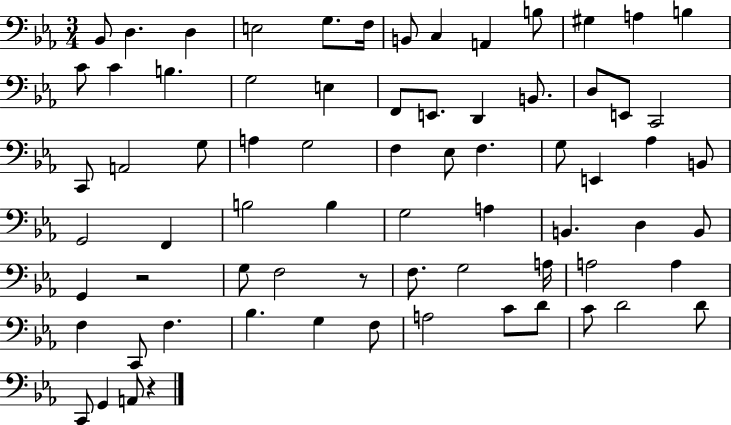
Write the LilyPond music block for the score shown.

{
  \clef bass
  \numericTimeSignature
  \time 3/4
  \key ees \major
  bes,8 d4. d4 | e2 g8. f16 | b,8 c4 a,4 b8 | gis4 a4 b4 | \break c'8 c'4 b4. | g2 e4 | f,8 e,8. d,4 b,8. | d8 e,8 c,2 | \break c,8 a,2 g8 | a4 g2 | f4 ees8 f4. | g8 e,4 aes4 b,8 | \break g,2 f,4 | b2 b4 | g2 a4 | b,4. d4 b,8 | \break g,4 r2 | g8 f2 r8 | f8. g2 a16 | a2 a4 | \break f4 c,8 f4. | bes4. g4 f8 | a2 c'8 d'8 | c'8 d'2 d'8 | \break c,8 g,4 a,8 r4 | \bar "|."
}